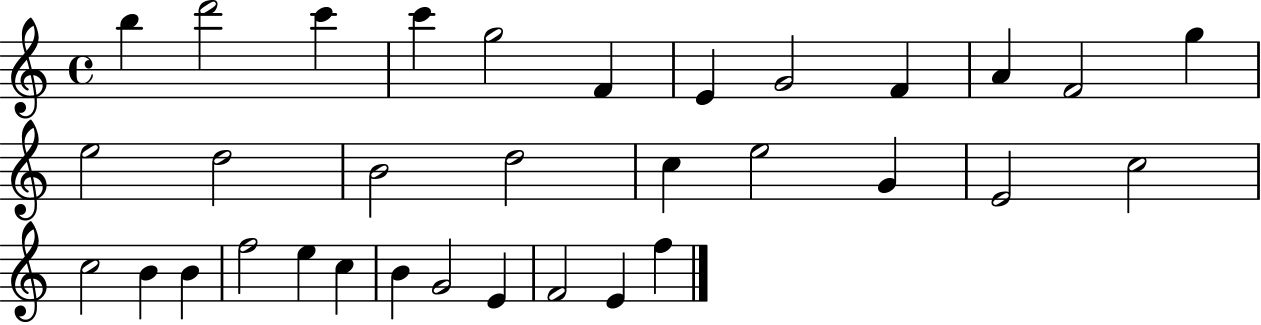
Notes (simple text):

B5/q D6/h C6/q C6/q G5/h F4/q E4/q G4/h F4/q A4/q F4/h G5/q E5/h D5/h B4/h D5/h C5/q E5/h G4/q E4/h C5/h C5/h B4/q B4/q F5/h E5/q C5/q B4/q G4/h E4/q F4/h E4/q F5/q